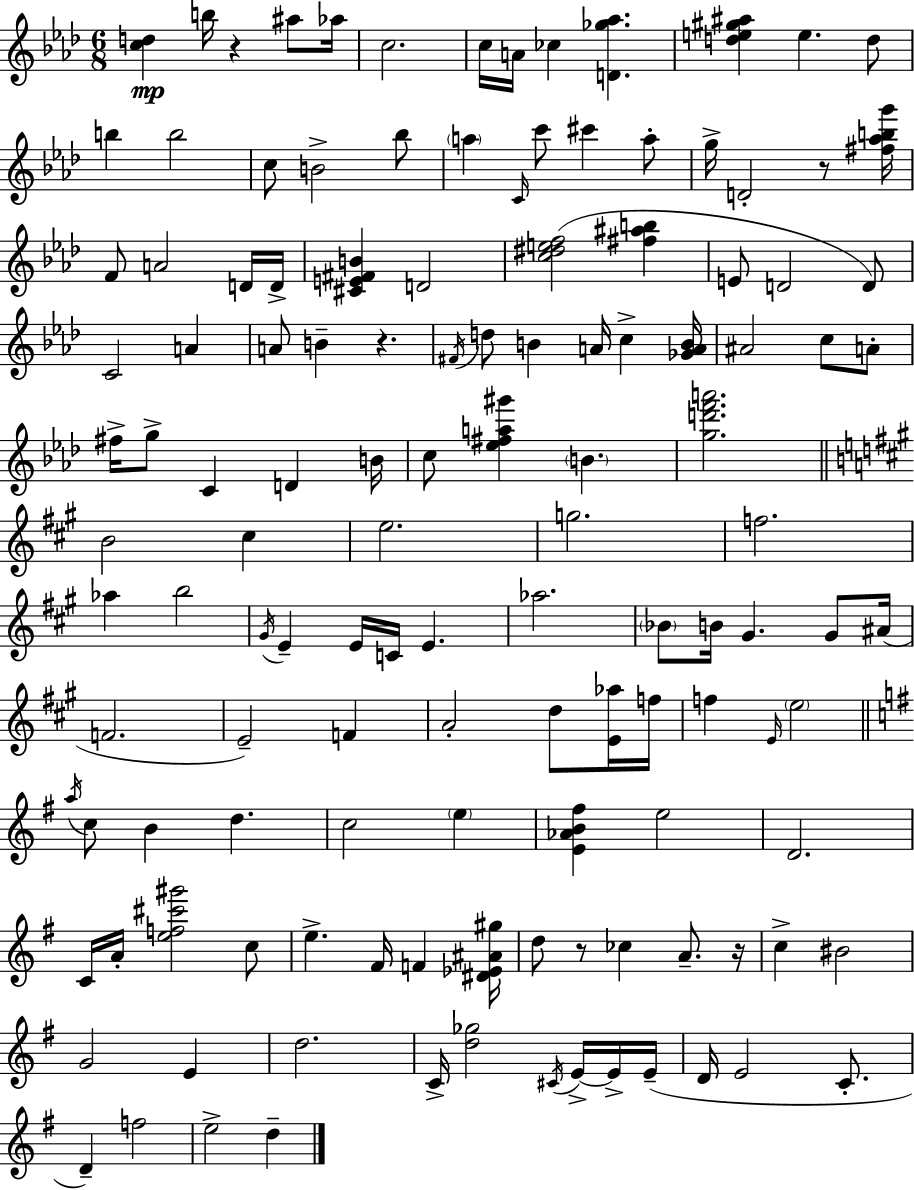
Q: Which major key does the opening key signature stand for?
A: Ab major